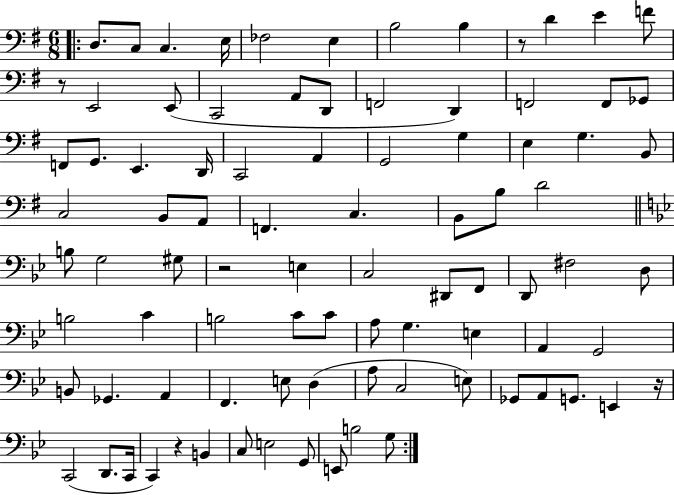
{
  \clef bass
  \numericTimeSignature
  \time 6/8
  \key g \major
  \repeat volta 2 { \bar ".|:" d8. c8 c4. e16 | fes2 e4 | b2 b4 | r8 d'4 e'4 f'8 | \break r8 e,2 e,8( | c,2 a,8 d,8 | f,2 d,4) | f,2 f,8 ges,8 | \break f,8 g,8. e,4. d,16 | c,2 a,4 | g,2 g4 | e4 g4. b,8 | \break c2 b,8 a,8 | f,4. c4. | b,8 b8 d'2 | \bar "||" \break \key g \minor b8 g2 gis8 | r2 e4 | c2 dis,8 f,8 | d,8 fis2 d8 | \break b2 c'4 | b2 c'8 c'8 | a8 g4. e4 | a,4 g,2 | \break b,8 ges,4. a,4 | f,4. e8 d4( | a8 c2 e8) | ges,8 a,8 g,8. e,4 r16 | \break c,2( d,8. c,16 | c,4) r4 b,4 | c8 e2 g,8 | e,8 b2 g8 | \break }
}